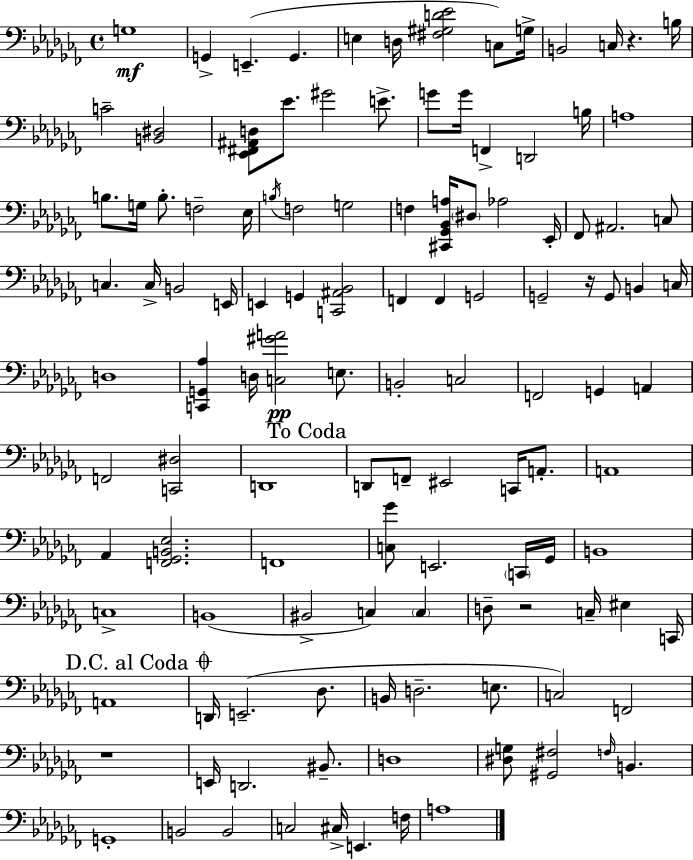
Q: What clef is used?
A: bass